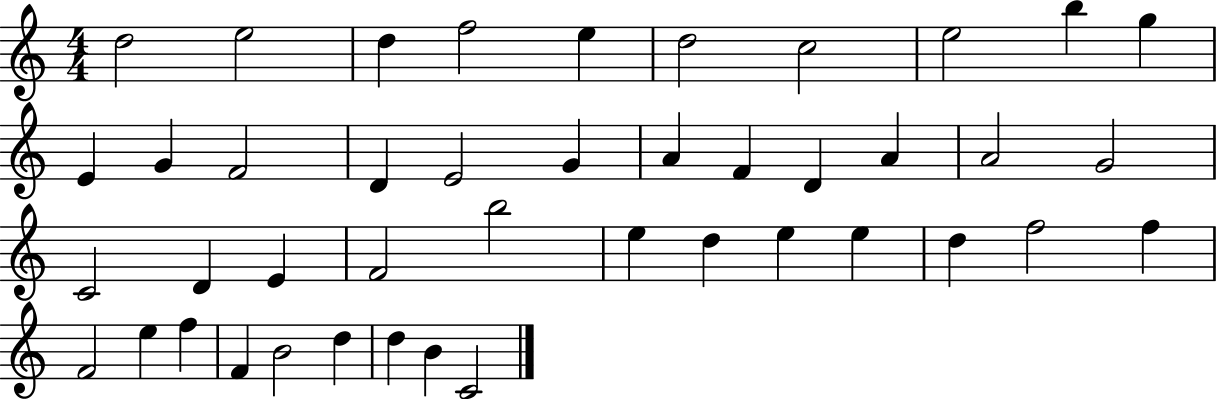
D5/h E5/h D5/q F5/h E5/q D5/h C5/h E5/h B5/q G5/q E4/q G4/q F4/h D4/q E4/h G4/q A4/q F4/q D4/q A4/q A4/h G4/h C4/h D4/q E4/q F4/h B5/h E5/q D5/q E5/q E5/q D5/q F5/h F5/q F4/h E5/q F5/q F4/q B4/h D5/q D5/q B4/q C4/h